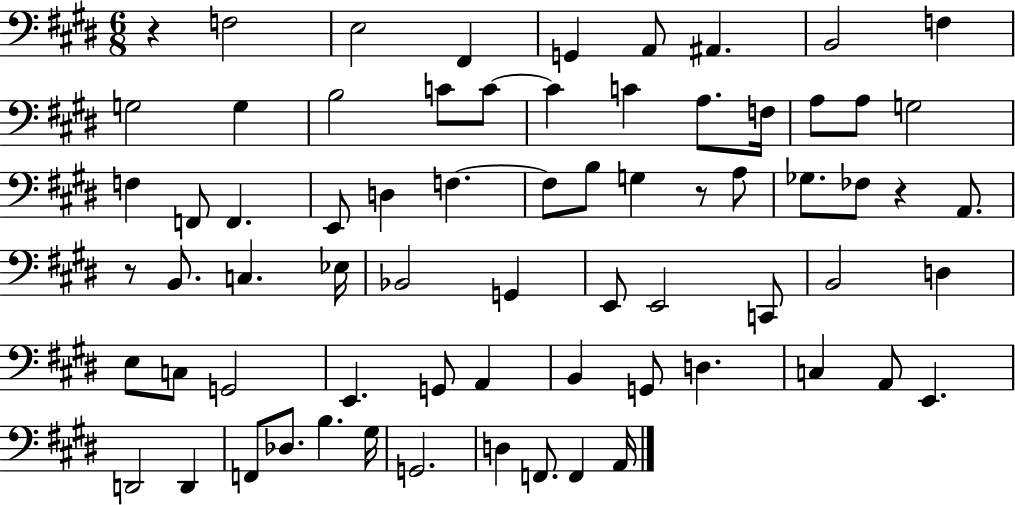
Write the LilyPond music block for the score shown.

{
  \clef bass
  \numericTimeSignature
  \time 6/8
  \key e \major
  r4 f2 | e2 fis,4 | g,4 a,8 ais,4. | b,2 f4 | \break g2 g4 | b2 c'8 c'8~ | c'4 c'4 a8. f16 | a8 a8 g2 | \break f4 f,8 f,4. | e,8 d4 f4.~ | f8 b8 g4 r8 a8 | ges8. fes8 r4 a,8. | \break r8 b,8. c4. ees16 | bes,2 g,4 | e,8 e,2 c,8 | b,2 d4 | \break e8 c8 g,2 | e,4. g,8 a,4 | b,4 g,8 d4. | c4 a,8 e,4. | \break d,2 d,4 | f,8 des8. b4. gis16 | g,2. | d4 f,8. f,4 a,16 | \break \bar "|."
}